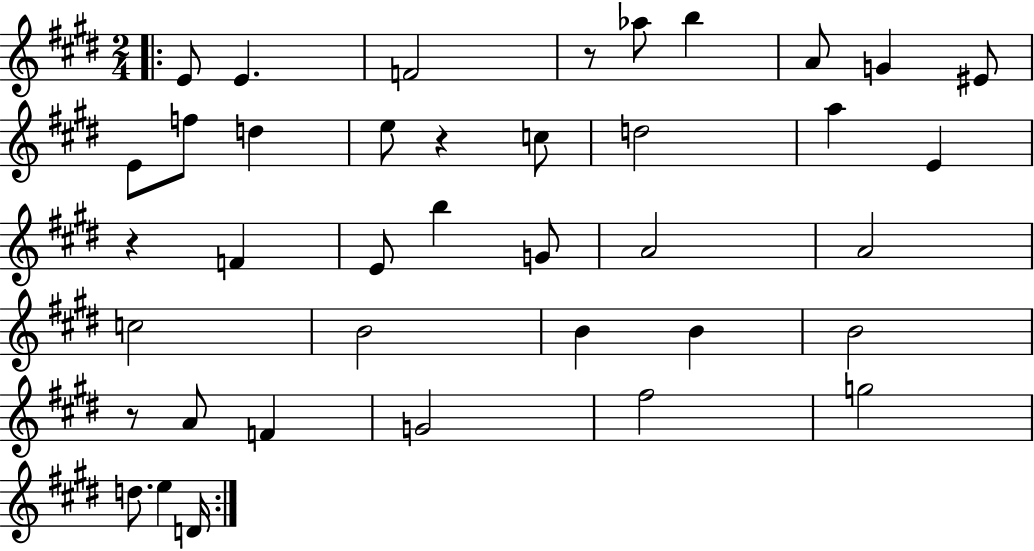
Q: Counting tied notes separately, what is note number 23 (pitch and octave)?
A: C5